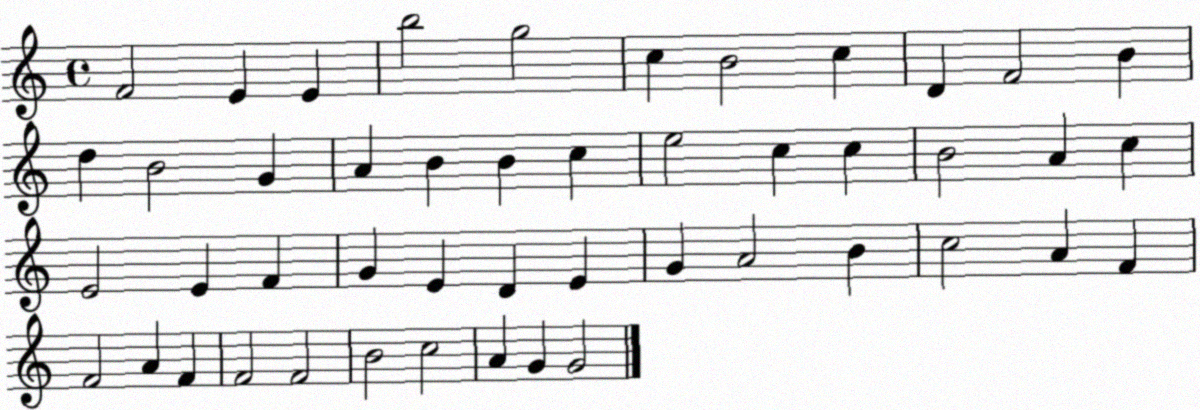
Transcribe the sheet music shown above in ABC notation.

X:1
T:
M:C
L:1/8
K:C
F4 E2 E2 | b4 g4 | c2 B4 c2 | D2 F4 B2 |
d2 B4 G2 | A2 B2 B2 c2 | e4 c2 c2 | B4 A2 c2 |
E4 E2 F2 | G2 E2 D2 E2 | G2 A4 B2 | c4 A2 F2 |
F4 A2 F2 | F4 F4 | B4 c4 | A2 G2 G4 |]